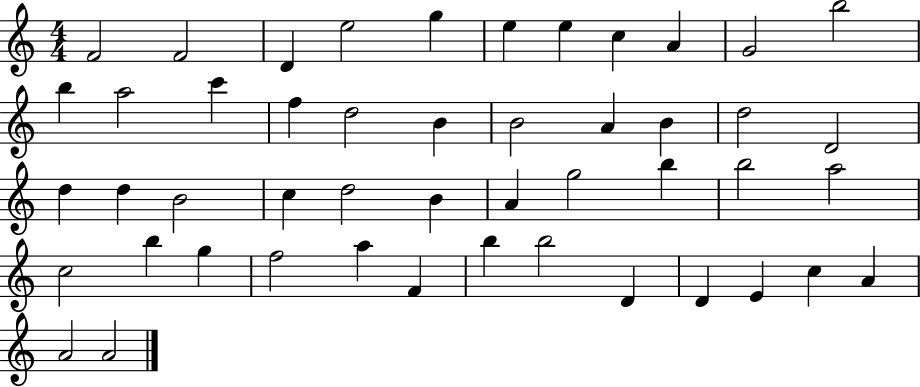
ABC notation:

X:1
T:
M:4/4
L:1/8
K:C
F4 F4 | D2 e4 g2 | e2 e2 c2 A2 | G4 b4 |
b2 a4 c'2 | f2 d4 B2 | B4 A2 B2 | d4 D4 |
d2 d2 B4 | c2 d4 B2 | A2 g4 b2 | b4 a4 |
c4 b2 g2 | f4 a2 F2 | b2 b4 D2 | D2 E2 c2 A2 |
A4 A4 |]